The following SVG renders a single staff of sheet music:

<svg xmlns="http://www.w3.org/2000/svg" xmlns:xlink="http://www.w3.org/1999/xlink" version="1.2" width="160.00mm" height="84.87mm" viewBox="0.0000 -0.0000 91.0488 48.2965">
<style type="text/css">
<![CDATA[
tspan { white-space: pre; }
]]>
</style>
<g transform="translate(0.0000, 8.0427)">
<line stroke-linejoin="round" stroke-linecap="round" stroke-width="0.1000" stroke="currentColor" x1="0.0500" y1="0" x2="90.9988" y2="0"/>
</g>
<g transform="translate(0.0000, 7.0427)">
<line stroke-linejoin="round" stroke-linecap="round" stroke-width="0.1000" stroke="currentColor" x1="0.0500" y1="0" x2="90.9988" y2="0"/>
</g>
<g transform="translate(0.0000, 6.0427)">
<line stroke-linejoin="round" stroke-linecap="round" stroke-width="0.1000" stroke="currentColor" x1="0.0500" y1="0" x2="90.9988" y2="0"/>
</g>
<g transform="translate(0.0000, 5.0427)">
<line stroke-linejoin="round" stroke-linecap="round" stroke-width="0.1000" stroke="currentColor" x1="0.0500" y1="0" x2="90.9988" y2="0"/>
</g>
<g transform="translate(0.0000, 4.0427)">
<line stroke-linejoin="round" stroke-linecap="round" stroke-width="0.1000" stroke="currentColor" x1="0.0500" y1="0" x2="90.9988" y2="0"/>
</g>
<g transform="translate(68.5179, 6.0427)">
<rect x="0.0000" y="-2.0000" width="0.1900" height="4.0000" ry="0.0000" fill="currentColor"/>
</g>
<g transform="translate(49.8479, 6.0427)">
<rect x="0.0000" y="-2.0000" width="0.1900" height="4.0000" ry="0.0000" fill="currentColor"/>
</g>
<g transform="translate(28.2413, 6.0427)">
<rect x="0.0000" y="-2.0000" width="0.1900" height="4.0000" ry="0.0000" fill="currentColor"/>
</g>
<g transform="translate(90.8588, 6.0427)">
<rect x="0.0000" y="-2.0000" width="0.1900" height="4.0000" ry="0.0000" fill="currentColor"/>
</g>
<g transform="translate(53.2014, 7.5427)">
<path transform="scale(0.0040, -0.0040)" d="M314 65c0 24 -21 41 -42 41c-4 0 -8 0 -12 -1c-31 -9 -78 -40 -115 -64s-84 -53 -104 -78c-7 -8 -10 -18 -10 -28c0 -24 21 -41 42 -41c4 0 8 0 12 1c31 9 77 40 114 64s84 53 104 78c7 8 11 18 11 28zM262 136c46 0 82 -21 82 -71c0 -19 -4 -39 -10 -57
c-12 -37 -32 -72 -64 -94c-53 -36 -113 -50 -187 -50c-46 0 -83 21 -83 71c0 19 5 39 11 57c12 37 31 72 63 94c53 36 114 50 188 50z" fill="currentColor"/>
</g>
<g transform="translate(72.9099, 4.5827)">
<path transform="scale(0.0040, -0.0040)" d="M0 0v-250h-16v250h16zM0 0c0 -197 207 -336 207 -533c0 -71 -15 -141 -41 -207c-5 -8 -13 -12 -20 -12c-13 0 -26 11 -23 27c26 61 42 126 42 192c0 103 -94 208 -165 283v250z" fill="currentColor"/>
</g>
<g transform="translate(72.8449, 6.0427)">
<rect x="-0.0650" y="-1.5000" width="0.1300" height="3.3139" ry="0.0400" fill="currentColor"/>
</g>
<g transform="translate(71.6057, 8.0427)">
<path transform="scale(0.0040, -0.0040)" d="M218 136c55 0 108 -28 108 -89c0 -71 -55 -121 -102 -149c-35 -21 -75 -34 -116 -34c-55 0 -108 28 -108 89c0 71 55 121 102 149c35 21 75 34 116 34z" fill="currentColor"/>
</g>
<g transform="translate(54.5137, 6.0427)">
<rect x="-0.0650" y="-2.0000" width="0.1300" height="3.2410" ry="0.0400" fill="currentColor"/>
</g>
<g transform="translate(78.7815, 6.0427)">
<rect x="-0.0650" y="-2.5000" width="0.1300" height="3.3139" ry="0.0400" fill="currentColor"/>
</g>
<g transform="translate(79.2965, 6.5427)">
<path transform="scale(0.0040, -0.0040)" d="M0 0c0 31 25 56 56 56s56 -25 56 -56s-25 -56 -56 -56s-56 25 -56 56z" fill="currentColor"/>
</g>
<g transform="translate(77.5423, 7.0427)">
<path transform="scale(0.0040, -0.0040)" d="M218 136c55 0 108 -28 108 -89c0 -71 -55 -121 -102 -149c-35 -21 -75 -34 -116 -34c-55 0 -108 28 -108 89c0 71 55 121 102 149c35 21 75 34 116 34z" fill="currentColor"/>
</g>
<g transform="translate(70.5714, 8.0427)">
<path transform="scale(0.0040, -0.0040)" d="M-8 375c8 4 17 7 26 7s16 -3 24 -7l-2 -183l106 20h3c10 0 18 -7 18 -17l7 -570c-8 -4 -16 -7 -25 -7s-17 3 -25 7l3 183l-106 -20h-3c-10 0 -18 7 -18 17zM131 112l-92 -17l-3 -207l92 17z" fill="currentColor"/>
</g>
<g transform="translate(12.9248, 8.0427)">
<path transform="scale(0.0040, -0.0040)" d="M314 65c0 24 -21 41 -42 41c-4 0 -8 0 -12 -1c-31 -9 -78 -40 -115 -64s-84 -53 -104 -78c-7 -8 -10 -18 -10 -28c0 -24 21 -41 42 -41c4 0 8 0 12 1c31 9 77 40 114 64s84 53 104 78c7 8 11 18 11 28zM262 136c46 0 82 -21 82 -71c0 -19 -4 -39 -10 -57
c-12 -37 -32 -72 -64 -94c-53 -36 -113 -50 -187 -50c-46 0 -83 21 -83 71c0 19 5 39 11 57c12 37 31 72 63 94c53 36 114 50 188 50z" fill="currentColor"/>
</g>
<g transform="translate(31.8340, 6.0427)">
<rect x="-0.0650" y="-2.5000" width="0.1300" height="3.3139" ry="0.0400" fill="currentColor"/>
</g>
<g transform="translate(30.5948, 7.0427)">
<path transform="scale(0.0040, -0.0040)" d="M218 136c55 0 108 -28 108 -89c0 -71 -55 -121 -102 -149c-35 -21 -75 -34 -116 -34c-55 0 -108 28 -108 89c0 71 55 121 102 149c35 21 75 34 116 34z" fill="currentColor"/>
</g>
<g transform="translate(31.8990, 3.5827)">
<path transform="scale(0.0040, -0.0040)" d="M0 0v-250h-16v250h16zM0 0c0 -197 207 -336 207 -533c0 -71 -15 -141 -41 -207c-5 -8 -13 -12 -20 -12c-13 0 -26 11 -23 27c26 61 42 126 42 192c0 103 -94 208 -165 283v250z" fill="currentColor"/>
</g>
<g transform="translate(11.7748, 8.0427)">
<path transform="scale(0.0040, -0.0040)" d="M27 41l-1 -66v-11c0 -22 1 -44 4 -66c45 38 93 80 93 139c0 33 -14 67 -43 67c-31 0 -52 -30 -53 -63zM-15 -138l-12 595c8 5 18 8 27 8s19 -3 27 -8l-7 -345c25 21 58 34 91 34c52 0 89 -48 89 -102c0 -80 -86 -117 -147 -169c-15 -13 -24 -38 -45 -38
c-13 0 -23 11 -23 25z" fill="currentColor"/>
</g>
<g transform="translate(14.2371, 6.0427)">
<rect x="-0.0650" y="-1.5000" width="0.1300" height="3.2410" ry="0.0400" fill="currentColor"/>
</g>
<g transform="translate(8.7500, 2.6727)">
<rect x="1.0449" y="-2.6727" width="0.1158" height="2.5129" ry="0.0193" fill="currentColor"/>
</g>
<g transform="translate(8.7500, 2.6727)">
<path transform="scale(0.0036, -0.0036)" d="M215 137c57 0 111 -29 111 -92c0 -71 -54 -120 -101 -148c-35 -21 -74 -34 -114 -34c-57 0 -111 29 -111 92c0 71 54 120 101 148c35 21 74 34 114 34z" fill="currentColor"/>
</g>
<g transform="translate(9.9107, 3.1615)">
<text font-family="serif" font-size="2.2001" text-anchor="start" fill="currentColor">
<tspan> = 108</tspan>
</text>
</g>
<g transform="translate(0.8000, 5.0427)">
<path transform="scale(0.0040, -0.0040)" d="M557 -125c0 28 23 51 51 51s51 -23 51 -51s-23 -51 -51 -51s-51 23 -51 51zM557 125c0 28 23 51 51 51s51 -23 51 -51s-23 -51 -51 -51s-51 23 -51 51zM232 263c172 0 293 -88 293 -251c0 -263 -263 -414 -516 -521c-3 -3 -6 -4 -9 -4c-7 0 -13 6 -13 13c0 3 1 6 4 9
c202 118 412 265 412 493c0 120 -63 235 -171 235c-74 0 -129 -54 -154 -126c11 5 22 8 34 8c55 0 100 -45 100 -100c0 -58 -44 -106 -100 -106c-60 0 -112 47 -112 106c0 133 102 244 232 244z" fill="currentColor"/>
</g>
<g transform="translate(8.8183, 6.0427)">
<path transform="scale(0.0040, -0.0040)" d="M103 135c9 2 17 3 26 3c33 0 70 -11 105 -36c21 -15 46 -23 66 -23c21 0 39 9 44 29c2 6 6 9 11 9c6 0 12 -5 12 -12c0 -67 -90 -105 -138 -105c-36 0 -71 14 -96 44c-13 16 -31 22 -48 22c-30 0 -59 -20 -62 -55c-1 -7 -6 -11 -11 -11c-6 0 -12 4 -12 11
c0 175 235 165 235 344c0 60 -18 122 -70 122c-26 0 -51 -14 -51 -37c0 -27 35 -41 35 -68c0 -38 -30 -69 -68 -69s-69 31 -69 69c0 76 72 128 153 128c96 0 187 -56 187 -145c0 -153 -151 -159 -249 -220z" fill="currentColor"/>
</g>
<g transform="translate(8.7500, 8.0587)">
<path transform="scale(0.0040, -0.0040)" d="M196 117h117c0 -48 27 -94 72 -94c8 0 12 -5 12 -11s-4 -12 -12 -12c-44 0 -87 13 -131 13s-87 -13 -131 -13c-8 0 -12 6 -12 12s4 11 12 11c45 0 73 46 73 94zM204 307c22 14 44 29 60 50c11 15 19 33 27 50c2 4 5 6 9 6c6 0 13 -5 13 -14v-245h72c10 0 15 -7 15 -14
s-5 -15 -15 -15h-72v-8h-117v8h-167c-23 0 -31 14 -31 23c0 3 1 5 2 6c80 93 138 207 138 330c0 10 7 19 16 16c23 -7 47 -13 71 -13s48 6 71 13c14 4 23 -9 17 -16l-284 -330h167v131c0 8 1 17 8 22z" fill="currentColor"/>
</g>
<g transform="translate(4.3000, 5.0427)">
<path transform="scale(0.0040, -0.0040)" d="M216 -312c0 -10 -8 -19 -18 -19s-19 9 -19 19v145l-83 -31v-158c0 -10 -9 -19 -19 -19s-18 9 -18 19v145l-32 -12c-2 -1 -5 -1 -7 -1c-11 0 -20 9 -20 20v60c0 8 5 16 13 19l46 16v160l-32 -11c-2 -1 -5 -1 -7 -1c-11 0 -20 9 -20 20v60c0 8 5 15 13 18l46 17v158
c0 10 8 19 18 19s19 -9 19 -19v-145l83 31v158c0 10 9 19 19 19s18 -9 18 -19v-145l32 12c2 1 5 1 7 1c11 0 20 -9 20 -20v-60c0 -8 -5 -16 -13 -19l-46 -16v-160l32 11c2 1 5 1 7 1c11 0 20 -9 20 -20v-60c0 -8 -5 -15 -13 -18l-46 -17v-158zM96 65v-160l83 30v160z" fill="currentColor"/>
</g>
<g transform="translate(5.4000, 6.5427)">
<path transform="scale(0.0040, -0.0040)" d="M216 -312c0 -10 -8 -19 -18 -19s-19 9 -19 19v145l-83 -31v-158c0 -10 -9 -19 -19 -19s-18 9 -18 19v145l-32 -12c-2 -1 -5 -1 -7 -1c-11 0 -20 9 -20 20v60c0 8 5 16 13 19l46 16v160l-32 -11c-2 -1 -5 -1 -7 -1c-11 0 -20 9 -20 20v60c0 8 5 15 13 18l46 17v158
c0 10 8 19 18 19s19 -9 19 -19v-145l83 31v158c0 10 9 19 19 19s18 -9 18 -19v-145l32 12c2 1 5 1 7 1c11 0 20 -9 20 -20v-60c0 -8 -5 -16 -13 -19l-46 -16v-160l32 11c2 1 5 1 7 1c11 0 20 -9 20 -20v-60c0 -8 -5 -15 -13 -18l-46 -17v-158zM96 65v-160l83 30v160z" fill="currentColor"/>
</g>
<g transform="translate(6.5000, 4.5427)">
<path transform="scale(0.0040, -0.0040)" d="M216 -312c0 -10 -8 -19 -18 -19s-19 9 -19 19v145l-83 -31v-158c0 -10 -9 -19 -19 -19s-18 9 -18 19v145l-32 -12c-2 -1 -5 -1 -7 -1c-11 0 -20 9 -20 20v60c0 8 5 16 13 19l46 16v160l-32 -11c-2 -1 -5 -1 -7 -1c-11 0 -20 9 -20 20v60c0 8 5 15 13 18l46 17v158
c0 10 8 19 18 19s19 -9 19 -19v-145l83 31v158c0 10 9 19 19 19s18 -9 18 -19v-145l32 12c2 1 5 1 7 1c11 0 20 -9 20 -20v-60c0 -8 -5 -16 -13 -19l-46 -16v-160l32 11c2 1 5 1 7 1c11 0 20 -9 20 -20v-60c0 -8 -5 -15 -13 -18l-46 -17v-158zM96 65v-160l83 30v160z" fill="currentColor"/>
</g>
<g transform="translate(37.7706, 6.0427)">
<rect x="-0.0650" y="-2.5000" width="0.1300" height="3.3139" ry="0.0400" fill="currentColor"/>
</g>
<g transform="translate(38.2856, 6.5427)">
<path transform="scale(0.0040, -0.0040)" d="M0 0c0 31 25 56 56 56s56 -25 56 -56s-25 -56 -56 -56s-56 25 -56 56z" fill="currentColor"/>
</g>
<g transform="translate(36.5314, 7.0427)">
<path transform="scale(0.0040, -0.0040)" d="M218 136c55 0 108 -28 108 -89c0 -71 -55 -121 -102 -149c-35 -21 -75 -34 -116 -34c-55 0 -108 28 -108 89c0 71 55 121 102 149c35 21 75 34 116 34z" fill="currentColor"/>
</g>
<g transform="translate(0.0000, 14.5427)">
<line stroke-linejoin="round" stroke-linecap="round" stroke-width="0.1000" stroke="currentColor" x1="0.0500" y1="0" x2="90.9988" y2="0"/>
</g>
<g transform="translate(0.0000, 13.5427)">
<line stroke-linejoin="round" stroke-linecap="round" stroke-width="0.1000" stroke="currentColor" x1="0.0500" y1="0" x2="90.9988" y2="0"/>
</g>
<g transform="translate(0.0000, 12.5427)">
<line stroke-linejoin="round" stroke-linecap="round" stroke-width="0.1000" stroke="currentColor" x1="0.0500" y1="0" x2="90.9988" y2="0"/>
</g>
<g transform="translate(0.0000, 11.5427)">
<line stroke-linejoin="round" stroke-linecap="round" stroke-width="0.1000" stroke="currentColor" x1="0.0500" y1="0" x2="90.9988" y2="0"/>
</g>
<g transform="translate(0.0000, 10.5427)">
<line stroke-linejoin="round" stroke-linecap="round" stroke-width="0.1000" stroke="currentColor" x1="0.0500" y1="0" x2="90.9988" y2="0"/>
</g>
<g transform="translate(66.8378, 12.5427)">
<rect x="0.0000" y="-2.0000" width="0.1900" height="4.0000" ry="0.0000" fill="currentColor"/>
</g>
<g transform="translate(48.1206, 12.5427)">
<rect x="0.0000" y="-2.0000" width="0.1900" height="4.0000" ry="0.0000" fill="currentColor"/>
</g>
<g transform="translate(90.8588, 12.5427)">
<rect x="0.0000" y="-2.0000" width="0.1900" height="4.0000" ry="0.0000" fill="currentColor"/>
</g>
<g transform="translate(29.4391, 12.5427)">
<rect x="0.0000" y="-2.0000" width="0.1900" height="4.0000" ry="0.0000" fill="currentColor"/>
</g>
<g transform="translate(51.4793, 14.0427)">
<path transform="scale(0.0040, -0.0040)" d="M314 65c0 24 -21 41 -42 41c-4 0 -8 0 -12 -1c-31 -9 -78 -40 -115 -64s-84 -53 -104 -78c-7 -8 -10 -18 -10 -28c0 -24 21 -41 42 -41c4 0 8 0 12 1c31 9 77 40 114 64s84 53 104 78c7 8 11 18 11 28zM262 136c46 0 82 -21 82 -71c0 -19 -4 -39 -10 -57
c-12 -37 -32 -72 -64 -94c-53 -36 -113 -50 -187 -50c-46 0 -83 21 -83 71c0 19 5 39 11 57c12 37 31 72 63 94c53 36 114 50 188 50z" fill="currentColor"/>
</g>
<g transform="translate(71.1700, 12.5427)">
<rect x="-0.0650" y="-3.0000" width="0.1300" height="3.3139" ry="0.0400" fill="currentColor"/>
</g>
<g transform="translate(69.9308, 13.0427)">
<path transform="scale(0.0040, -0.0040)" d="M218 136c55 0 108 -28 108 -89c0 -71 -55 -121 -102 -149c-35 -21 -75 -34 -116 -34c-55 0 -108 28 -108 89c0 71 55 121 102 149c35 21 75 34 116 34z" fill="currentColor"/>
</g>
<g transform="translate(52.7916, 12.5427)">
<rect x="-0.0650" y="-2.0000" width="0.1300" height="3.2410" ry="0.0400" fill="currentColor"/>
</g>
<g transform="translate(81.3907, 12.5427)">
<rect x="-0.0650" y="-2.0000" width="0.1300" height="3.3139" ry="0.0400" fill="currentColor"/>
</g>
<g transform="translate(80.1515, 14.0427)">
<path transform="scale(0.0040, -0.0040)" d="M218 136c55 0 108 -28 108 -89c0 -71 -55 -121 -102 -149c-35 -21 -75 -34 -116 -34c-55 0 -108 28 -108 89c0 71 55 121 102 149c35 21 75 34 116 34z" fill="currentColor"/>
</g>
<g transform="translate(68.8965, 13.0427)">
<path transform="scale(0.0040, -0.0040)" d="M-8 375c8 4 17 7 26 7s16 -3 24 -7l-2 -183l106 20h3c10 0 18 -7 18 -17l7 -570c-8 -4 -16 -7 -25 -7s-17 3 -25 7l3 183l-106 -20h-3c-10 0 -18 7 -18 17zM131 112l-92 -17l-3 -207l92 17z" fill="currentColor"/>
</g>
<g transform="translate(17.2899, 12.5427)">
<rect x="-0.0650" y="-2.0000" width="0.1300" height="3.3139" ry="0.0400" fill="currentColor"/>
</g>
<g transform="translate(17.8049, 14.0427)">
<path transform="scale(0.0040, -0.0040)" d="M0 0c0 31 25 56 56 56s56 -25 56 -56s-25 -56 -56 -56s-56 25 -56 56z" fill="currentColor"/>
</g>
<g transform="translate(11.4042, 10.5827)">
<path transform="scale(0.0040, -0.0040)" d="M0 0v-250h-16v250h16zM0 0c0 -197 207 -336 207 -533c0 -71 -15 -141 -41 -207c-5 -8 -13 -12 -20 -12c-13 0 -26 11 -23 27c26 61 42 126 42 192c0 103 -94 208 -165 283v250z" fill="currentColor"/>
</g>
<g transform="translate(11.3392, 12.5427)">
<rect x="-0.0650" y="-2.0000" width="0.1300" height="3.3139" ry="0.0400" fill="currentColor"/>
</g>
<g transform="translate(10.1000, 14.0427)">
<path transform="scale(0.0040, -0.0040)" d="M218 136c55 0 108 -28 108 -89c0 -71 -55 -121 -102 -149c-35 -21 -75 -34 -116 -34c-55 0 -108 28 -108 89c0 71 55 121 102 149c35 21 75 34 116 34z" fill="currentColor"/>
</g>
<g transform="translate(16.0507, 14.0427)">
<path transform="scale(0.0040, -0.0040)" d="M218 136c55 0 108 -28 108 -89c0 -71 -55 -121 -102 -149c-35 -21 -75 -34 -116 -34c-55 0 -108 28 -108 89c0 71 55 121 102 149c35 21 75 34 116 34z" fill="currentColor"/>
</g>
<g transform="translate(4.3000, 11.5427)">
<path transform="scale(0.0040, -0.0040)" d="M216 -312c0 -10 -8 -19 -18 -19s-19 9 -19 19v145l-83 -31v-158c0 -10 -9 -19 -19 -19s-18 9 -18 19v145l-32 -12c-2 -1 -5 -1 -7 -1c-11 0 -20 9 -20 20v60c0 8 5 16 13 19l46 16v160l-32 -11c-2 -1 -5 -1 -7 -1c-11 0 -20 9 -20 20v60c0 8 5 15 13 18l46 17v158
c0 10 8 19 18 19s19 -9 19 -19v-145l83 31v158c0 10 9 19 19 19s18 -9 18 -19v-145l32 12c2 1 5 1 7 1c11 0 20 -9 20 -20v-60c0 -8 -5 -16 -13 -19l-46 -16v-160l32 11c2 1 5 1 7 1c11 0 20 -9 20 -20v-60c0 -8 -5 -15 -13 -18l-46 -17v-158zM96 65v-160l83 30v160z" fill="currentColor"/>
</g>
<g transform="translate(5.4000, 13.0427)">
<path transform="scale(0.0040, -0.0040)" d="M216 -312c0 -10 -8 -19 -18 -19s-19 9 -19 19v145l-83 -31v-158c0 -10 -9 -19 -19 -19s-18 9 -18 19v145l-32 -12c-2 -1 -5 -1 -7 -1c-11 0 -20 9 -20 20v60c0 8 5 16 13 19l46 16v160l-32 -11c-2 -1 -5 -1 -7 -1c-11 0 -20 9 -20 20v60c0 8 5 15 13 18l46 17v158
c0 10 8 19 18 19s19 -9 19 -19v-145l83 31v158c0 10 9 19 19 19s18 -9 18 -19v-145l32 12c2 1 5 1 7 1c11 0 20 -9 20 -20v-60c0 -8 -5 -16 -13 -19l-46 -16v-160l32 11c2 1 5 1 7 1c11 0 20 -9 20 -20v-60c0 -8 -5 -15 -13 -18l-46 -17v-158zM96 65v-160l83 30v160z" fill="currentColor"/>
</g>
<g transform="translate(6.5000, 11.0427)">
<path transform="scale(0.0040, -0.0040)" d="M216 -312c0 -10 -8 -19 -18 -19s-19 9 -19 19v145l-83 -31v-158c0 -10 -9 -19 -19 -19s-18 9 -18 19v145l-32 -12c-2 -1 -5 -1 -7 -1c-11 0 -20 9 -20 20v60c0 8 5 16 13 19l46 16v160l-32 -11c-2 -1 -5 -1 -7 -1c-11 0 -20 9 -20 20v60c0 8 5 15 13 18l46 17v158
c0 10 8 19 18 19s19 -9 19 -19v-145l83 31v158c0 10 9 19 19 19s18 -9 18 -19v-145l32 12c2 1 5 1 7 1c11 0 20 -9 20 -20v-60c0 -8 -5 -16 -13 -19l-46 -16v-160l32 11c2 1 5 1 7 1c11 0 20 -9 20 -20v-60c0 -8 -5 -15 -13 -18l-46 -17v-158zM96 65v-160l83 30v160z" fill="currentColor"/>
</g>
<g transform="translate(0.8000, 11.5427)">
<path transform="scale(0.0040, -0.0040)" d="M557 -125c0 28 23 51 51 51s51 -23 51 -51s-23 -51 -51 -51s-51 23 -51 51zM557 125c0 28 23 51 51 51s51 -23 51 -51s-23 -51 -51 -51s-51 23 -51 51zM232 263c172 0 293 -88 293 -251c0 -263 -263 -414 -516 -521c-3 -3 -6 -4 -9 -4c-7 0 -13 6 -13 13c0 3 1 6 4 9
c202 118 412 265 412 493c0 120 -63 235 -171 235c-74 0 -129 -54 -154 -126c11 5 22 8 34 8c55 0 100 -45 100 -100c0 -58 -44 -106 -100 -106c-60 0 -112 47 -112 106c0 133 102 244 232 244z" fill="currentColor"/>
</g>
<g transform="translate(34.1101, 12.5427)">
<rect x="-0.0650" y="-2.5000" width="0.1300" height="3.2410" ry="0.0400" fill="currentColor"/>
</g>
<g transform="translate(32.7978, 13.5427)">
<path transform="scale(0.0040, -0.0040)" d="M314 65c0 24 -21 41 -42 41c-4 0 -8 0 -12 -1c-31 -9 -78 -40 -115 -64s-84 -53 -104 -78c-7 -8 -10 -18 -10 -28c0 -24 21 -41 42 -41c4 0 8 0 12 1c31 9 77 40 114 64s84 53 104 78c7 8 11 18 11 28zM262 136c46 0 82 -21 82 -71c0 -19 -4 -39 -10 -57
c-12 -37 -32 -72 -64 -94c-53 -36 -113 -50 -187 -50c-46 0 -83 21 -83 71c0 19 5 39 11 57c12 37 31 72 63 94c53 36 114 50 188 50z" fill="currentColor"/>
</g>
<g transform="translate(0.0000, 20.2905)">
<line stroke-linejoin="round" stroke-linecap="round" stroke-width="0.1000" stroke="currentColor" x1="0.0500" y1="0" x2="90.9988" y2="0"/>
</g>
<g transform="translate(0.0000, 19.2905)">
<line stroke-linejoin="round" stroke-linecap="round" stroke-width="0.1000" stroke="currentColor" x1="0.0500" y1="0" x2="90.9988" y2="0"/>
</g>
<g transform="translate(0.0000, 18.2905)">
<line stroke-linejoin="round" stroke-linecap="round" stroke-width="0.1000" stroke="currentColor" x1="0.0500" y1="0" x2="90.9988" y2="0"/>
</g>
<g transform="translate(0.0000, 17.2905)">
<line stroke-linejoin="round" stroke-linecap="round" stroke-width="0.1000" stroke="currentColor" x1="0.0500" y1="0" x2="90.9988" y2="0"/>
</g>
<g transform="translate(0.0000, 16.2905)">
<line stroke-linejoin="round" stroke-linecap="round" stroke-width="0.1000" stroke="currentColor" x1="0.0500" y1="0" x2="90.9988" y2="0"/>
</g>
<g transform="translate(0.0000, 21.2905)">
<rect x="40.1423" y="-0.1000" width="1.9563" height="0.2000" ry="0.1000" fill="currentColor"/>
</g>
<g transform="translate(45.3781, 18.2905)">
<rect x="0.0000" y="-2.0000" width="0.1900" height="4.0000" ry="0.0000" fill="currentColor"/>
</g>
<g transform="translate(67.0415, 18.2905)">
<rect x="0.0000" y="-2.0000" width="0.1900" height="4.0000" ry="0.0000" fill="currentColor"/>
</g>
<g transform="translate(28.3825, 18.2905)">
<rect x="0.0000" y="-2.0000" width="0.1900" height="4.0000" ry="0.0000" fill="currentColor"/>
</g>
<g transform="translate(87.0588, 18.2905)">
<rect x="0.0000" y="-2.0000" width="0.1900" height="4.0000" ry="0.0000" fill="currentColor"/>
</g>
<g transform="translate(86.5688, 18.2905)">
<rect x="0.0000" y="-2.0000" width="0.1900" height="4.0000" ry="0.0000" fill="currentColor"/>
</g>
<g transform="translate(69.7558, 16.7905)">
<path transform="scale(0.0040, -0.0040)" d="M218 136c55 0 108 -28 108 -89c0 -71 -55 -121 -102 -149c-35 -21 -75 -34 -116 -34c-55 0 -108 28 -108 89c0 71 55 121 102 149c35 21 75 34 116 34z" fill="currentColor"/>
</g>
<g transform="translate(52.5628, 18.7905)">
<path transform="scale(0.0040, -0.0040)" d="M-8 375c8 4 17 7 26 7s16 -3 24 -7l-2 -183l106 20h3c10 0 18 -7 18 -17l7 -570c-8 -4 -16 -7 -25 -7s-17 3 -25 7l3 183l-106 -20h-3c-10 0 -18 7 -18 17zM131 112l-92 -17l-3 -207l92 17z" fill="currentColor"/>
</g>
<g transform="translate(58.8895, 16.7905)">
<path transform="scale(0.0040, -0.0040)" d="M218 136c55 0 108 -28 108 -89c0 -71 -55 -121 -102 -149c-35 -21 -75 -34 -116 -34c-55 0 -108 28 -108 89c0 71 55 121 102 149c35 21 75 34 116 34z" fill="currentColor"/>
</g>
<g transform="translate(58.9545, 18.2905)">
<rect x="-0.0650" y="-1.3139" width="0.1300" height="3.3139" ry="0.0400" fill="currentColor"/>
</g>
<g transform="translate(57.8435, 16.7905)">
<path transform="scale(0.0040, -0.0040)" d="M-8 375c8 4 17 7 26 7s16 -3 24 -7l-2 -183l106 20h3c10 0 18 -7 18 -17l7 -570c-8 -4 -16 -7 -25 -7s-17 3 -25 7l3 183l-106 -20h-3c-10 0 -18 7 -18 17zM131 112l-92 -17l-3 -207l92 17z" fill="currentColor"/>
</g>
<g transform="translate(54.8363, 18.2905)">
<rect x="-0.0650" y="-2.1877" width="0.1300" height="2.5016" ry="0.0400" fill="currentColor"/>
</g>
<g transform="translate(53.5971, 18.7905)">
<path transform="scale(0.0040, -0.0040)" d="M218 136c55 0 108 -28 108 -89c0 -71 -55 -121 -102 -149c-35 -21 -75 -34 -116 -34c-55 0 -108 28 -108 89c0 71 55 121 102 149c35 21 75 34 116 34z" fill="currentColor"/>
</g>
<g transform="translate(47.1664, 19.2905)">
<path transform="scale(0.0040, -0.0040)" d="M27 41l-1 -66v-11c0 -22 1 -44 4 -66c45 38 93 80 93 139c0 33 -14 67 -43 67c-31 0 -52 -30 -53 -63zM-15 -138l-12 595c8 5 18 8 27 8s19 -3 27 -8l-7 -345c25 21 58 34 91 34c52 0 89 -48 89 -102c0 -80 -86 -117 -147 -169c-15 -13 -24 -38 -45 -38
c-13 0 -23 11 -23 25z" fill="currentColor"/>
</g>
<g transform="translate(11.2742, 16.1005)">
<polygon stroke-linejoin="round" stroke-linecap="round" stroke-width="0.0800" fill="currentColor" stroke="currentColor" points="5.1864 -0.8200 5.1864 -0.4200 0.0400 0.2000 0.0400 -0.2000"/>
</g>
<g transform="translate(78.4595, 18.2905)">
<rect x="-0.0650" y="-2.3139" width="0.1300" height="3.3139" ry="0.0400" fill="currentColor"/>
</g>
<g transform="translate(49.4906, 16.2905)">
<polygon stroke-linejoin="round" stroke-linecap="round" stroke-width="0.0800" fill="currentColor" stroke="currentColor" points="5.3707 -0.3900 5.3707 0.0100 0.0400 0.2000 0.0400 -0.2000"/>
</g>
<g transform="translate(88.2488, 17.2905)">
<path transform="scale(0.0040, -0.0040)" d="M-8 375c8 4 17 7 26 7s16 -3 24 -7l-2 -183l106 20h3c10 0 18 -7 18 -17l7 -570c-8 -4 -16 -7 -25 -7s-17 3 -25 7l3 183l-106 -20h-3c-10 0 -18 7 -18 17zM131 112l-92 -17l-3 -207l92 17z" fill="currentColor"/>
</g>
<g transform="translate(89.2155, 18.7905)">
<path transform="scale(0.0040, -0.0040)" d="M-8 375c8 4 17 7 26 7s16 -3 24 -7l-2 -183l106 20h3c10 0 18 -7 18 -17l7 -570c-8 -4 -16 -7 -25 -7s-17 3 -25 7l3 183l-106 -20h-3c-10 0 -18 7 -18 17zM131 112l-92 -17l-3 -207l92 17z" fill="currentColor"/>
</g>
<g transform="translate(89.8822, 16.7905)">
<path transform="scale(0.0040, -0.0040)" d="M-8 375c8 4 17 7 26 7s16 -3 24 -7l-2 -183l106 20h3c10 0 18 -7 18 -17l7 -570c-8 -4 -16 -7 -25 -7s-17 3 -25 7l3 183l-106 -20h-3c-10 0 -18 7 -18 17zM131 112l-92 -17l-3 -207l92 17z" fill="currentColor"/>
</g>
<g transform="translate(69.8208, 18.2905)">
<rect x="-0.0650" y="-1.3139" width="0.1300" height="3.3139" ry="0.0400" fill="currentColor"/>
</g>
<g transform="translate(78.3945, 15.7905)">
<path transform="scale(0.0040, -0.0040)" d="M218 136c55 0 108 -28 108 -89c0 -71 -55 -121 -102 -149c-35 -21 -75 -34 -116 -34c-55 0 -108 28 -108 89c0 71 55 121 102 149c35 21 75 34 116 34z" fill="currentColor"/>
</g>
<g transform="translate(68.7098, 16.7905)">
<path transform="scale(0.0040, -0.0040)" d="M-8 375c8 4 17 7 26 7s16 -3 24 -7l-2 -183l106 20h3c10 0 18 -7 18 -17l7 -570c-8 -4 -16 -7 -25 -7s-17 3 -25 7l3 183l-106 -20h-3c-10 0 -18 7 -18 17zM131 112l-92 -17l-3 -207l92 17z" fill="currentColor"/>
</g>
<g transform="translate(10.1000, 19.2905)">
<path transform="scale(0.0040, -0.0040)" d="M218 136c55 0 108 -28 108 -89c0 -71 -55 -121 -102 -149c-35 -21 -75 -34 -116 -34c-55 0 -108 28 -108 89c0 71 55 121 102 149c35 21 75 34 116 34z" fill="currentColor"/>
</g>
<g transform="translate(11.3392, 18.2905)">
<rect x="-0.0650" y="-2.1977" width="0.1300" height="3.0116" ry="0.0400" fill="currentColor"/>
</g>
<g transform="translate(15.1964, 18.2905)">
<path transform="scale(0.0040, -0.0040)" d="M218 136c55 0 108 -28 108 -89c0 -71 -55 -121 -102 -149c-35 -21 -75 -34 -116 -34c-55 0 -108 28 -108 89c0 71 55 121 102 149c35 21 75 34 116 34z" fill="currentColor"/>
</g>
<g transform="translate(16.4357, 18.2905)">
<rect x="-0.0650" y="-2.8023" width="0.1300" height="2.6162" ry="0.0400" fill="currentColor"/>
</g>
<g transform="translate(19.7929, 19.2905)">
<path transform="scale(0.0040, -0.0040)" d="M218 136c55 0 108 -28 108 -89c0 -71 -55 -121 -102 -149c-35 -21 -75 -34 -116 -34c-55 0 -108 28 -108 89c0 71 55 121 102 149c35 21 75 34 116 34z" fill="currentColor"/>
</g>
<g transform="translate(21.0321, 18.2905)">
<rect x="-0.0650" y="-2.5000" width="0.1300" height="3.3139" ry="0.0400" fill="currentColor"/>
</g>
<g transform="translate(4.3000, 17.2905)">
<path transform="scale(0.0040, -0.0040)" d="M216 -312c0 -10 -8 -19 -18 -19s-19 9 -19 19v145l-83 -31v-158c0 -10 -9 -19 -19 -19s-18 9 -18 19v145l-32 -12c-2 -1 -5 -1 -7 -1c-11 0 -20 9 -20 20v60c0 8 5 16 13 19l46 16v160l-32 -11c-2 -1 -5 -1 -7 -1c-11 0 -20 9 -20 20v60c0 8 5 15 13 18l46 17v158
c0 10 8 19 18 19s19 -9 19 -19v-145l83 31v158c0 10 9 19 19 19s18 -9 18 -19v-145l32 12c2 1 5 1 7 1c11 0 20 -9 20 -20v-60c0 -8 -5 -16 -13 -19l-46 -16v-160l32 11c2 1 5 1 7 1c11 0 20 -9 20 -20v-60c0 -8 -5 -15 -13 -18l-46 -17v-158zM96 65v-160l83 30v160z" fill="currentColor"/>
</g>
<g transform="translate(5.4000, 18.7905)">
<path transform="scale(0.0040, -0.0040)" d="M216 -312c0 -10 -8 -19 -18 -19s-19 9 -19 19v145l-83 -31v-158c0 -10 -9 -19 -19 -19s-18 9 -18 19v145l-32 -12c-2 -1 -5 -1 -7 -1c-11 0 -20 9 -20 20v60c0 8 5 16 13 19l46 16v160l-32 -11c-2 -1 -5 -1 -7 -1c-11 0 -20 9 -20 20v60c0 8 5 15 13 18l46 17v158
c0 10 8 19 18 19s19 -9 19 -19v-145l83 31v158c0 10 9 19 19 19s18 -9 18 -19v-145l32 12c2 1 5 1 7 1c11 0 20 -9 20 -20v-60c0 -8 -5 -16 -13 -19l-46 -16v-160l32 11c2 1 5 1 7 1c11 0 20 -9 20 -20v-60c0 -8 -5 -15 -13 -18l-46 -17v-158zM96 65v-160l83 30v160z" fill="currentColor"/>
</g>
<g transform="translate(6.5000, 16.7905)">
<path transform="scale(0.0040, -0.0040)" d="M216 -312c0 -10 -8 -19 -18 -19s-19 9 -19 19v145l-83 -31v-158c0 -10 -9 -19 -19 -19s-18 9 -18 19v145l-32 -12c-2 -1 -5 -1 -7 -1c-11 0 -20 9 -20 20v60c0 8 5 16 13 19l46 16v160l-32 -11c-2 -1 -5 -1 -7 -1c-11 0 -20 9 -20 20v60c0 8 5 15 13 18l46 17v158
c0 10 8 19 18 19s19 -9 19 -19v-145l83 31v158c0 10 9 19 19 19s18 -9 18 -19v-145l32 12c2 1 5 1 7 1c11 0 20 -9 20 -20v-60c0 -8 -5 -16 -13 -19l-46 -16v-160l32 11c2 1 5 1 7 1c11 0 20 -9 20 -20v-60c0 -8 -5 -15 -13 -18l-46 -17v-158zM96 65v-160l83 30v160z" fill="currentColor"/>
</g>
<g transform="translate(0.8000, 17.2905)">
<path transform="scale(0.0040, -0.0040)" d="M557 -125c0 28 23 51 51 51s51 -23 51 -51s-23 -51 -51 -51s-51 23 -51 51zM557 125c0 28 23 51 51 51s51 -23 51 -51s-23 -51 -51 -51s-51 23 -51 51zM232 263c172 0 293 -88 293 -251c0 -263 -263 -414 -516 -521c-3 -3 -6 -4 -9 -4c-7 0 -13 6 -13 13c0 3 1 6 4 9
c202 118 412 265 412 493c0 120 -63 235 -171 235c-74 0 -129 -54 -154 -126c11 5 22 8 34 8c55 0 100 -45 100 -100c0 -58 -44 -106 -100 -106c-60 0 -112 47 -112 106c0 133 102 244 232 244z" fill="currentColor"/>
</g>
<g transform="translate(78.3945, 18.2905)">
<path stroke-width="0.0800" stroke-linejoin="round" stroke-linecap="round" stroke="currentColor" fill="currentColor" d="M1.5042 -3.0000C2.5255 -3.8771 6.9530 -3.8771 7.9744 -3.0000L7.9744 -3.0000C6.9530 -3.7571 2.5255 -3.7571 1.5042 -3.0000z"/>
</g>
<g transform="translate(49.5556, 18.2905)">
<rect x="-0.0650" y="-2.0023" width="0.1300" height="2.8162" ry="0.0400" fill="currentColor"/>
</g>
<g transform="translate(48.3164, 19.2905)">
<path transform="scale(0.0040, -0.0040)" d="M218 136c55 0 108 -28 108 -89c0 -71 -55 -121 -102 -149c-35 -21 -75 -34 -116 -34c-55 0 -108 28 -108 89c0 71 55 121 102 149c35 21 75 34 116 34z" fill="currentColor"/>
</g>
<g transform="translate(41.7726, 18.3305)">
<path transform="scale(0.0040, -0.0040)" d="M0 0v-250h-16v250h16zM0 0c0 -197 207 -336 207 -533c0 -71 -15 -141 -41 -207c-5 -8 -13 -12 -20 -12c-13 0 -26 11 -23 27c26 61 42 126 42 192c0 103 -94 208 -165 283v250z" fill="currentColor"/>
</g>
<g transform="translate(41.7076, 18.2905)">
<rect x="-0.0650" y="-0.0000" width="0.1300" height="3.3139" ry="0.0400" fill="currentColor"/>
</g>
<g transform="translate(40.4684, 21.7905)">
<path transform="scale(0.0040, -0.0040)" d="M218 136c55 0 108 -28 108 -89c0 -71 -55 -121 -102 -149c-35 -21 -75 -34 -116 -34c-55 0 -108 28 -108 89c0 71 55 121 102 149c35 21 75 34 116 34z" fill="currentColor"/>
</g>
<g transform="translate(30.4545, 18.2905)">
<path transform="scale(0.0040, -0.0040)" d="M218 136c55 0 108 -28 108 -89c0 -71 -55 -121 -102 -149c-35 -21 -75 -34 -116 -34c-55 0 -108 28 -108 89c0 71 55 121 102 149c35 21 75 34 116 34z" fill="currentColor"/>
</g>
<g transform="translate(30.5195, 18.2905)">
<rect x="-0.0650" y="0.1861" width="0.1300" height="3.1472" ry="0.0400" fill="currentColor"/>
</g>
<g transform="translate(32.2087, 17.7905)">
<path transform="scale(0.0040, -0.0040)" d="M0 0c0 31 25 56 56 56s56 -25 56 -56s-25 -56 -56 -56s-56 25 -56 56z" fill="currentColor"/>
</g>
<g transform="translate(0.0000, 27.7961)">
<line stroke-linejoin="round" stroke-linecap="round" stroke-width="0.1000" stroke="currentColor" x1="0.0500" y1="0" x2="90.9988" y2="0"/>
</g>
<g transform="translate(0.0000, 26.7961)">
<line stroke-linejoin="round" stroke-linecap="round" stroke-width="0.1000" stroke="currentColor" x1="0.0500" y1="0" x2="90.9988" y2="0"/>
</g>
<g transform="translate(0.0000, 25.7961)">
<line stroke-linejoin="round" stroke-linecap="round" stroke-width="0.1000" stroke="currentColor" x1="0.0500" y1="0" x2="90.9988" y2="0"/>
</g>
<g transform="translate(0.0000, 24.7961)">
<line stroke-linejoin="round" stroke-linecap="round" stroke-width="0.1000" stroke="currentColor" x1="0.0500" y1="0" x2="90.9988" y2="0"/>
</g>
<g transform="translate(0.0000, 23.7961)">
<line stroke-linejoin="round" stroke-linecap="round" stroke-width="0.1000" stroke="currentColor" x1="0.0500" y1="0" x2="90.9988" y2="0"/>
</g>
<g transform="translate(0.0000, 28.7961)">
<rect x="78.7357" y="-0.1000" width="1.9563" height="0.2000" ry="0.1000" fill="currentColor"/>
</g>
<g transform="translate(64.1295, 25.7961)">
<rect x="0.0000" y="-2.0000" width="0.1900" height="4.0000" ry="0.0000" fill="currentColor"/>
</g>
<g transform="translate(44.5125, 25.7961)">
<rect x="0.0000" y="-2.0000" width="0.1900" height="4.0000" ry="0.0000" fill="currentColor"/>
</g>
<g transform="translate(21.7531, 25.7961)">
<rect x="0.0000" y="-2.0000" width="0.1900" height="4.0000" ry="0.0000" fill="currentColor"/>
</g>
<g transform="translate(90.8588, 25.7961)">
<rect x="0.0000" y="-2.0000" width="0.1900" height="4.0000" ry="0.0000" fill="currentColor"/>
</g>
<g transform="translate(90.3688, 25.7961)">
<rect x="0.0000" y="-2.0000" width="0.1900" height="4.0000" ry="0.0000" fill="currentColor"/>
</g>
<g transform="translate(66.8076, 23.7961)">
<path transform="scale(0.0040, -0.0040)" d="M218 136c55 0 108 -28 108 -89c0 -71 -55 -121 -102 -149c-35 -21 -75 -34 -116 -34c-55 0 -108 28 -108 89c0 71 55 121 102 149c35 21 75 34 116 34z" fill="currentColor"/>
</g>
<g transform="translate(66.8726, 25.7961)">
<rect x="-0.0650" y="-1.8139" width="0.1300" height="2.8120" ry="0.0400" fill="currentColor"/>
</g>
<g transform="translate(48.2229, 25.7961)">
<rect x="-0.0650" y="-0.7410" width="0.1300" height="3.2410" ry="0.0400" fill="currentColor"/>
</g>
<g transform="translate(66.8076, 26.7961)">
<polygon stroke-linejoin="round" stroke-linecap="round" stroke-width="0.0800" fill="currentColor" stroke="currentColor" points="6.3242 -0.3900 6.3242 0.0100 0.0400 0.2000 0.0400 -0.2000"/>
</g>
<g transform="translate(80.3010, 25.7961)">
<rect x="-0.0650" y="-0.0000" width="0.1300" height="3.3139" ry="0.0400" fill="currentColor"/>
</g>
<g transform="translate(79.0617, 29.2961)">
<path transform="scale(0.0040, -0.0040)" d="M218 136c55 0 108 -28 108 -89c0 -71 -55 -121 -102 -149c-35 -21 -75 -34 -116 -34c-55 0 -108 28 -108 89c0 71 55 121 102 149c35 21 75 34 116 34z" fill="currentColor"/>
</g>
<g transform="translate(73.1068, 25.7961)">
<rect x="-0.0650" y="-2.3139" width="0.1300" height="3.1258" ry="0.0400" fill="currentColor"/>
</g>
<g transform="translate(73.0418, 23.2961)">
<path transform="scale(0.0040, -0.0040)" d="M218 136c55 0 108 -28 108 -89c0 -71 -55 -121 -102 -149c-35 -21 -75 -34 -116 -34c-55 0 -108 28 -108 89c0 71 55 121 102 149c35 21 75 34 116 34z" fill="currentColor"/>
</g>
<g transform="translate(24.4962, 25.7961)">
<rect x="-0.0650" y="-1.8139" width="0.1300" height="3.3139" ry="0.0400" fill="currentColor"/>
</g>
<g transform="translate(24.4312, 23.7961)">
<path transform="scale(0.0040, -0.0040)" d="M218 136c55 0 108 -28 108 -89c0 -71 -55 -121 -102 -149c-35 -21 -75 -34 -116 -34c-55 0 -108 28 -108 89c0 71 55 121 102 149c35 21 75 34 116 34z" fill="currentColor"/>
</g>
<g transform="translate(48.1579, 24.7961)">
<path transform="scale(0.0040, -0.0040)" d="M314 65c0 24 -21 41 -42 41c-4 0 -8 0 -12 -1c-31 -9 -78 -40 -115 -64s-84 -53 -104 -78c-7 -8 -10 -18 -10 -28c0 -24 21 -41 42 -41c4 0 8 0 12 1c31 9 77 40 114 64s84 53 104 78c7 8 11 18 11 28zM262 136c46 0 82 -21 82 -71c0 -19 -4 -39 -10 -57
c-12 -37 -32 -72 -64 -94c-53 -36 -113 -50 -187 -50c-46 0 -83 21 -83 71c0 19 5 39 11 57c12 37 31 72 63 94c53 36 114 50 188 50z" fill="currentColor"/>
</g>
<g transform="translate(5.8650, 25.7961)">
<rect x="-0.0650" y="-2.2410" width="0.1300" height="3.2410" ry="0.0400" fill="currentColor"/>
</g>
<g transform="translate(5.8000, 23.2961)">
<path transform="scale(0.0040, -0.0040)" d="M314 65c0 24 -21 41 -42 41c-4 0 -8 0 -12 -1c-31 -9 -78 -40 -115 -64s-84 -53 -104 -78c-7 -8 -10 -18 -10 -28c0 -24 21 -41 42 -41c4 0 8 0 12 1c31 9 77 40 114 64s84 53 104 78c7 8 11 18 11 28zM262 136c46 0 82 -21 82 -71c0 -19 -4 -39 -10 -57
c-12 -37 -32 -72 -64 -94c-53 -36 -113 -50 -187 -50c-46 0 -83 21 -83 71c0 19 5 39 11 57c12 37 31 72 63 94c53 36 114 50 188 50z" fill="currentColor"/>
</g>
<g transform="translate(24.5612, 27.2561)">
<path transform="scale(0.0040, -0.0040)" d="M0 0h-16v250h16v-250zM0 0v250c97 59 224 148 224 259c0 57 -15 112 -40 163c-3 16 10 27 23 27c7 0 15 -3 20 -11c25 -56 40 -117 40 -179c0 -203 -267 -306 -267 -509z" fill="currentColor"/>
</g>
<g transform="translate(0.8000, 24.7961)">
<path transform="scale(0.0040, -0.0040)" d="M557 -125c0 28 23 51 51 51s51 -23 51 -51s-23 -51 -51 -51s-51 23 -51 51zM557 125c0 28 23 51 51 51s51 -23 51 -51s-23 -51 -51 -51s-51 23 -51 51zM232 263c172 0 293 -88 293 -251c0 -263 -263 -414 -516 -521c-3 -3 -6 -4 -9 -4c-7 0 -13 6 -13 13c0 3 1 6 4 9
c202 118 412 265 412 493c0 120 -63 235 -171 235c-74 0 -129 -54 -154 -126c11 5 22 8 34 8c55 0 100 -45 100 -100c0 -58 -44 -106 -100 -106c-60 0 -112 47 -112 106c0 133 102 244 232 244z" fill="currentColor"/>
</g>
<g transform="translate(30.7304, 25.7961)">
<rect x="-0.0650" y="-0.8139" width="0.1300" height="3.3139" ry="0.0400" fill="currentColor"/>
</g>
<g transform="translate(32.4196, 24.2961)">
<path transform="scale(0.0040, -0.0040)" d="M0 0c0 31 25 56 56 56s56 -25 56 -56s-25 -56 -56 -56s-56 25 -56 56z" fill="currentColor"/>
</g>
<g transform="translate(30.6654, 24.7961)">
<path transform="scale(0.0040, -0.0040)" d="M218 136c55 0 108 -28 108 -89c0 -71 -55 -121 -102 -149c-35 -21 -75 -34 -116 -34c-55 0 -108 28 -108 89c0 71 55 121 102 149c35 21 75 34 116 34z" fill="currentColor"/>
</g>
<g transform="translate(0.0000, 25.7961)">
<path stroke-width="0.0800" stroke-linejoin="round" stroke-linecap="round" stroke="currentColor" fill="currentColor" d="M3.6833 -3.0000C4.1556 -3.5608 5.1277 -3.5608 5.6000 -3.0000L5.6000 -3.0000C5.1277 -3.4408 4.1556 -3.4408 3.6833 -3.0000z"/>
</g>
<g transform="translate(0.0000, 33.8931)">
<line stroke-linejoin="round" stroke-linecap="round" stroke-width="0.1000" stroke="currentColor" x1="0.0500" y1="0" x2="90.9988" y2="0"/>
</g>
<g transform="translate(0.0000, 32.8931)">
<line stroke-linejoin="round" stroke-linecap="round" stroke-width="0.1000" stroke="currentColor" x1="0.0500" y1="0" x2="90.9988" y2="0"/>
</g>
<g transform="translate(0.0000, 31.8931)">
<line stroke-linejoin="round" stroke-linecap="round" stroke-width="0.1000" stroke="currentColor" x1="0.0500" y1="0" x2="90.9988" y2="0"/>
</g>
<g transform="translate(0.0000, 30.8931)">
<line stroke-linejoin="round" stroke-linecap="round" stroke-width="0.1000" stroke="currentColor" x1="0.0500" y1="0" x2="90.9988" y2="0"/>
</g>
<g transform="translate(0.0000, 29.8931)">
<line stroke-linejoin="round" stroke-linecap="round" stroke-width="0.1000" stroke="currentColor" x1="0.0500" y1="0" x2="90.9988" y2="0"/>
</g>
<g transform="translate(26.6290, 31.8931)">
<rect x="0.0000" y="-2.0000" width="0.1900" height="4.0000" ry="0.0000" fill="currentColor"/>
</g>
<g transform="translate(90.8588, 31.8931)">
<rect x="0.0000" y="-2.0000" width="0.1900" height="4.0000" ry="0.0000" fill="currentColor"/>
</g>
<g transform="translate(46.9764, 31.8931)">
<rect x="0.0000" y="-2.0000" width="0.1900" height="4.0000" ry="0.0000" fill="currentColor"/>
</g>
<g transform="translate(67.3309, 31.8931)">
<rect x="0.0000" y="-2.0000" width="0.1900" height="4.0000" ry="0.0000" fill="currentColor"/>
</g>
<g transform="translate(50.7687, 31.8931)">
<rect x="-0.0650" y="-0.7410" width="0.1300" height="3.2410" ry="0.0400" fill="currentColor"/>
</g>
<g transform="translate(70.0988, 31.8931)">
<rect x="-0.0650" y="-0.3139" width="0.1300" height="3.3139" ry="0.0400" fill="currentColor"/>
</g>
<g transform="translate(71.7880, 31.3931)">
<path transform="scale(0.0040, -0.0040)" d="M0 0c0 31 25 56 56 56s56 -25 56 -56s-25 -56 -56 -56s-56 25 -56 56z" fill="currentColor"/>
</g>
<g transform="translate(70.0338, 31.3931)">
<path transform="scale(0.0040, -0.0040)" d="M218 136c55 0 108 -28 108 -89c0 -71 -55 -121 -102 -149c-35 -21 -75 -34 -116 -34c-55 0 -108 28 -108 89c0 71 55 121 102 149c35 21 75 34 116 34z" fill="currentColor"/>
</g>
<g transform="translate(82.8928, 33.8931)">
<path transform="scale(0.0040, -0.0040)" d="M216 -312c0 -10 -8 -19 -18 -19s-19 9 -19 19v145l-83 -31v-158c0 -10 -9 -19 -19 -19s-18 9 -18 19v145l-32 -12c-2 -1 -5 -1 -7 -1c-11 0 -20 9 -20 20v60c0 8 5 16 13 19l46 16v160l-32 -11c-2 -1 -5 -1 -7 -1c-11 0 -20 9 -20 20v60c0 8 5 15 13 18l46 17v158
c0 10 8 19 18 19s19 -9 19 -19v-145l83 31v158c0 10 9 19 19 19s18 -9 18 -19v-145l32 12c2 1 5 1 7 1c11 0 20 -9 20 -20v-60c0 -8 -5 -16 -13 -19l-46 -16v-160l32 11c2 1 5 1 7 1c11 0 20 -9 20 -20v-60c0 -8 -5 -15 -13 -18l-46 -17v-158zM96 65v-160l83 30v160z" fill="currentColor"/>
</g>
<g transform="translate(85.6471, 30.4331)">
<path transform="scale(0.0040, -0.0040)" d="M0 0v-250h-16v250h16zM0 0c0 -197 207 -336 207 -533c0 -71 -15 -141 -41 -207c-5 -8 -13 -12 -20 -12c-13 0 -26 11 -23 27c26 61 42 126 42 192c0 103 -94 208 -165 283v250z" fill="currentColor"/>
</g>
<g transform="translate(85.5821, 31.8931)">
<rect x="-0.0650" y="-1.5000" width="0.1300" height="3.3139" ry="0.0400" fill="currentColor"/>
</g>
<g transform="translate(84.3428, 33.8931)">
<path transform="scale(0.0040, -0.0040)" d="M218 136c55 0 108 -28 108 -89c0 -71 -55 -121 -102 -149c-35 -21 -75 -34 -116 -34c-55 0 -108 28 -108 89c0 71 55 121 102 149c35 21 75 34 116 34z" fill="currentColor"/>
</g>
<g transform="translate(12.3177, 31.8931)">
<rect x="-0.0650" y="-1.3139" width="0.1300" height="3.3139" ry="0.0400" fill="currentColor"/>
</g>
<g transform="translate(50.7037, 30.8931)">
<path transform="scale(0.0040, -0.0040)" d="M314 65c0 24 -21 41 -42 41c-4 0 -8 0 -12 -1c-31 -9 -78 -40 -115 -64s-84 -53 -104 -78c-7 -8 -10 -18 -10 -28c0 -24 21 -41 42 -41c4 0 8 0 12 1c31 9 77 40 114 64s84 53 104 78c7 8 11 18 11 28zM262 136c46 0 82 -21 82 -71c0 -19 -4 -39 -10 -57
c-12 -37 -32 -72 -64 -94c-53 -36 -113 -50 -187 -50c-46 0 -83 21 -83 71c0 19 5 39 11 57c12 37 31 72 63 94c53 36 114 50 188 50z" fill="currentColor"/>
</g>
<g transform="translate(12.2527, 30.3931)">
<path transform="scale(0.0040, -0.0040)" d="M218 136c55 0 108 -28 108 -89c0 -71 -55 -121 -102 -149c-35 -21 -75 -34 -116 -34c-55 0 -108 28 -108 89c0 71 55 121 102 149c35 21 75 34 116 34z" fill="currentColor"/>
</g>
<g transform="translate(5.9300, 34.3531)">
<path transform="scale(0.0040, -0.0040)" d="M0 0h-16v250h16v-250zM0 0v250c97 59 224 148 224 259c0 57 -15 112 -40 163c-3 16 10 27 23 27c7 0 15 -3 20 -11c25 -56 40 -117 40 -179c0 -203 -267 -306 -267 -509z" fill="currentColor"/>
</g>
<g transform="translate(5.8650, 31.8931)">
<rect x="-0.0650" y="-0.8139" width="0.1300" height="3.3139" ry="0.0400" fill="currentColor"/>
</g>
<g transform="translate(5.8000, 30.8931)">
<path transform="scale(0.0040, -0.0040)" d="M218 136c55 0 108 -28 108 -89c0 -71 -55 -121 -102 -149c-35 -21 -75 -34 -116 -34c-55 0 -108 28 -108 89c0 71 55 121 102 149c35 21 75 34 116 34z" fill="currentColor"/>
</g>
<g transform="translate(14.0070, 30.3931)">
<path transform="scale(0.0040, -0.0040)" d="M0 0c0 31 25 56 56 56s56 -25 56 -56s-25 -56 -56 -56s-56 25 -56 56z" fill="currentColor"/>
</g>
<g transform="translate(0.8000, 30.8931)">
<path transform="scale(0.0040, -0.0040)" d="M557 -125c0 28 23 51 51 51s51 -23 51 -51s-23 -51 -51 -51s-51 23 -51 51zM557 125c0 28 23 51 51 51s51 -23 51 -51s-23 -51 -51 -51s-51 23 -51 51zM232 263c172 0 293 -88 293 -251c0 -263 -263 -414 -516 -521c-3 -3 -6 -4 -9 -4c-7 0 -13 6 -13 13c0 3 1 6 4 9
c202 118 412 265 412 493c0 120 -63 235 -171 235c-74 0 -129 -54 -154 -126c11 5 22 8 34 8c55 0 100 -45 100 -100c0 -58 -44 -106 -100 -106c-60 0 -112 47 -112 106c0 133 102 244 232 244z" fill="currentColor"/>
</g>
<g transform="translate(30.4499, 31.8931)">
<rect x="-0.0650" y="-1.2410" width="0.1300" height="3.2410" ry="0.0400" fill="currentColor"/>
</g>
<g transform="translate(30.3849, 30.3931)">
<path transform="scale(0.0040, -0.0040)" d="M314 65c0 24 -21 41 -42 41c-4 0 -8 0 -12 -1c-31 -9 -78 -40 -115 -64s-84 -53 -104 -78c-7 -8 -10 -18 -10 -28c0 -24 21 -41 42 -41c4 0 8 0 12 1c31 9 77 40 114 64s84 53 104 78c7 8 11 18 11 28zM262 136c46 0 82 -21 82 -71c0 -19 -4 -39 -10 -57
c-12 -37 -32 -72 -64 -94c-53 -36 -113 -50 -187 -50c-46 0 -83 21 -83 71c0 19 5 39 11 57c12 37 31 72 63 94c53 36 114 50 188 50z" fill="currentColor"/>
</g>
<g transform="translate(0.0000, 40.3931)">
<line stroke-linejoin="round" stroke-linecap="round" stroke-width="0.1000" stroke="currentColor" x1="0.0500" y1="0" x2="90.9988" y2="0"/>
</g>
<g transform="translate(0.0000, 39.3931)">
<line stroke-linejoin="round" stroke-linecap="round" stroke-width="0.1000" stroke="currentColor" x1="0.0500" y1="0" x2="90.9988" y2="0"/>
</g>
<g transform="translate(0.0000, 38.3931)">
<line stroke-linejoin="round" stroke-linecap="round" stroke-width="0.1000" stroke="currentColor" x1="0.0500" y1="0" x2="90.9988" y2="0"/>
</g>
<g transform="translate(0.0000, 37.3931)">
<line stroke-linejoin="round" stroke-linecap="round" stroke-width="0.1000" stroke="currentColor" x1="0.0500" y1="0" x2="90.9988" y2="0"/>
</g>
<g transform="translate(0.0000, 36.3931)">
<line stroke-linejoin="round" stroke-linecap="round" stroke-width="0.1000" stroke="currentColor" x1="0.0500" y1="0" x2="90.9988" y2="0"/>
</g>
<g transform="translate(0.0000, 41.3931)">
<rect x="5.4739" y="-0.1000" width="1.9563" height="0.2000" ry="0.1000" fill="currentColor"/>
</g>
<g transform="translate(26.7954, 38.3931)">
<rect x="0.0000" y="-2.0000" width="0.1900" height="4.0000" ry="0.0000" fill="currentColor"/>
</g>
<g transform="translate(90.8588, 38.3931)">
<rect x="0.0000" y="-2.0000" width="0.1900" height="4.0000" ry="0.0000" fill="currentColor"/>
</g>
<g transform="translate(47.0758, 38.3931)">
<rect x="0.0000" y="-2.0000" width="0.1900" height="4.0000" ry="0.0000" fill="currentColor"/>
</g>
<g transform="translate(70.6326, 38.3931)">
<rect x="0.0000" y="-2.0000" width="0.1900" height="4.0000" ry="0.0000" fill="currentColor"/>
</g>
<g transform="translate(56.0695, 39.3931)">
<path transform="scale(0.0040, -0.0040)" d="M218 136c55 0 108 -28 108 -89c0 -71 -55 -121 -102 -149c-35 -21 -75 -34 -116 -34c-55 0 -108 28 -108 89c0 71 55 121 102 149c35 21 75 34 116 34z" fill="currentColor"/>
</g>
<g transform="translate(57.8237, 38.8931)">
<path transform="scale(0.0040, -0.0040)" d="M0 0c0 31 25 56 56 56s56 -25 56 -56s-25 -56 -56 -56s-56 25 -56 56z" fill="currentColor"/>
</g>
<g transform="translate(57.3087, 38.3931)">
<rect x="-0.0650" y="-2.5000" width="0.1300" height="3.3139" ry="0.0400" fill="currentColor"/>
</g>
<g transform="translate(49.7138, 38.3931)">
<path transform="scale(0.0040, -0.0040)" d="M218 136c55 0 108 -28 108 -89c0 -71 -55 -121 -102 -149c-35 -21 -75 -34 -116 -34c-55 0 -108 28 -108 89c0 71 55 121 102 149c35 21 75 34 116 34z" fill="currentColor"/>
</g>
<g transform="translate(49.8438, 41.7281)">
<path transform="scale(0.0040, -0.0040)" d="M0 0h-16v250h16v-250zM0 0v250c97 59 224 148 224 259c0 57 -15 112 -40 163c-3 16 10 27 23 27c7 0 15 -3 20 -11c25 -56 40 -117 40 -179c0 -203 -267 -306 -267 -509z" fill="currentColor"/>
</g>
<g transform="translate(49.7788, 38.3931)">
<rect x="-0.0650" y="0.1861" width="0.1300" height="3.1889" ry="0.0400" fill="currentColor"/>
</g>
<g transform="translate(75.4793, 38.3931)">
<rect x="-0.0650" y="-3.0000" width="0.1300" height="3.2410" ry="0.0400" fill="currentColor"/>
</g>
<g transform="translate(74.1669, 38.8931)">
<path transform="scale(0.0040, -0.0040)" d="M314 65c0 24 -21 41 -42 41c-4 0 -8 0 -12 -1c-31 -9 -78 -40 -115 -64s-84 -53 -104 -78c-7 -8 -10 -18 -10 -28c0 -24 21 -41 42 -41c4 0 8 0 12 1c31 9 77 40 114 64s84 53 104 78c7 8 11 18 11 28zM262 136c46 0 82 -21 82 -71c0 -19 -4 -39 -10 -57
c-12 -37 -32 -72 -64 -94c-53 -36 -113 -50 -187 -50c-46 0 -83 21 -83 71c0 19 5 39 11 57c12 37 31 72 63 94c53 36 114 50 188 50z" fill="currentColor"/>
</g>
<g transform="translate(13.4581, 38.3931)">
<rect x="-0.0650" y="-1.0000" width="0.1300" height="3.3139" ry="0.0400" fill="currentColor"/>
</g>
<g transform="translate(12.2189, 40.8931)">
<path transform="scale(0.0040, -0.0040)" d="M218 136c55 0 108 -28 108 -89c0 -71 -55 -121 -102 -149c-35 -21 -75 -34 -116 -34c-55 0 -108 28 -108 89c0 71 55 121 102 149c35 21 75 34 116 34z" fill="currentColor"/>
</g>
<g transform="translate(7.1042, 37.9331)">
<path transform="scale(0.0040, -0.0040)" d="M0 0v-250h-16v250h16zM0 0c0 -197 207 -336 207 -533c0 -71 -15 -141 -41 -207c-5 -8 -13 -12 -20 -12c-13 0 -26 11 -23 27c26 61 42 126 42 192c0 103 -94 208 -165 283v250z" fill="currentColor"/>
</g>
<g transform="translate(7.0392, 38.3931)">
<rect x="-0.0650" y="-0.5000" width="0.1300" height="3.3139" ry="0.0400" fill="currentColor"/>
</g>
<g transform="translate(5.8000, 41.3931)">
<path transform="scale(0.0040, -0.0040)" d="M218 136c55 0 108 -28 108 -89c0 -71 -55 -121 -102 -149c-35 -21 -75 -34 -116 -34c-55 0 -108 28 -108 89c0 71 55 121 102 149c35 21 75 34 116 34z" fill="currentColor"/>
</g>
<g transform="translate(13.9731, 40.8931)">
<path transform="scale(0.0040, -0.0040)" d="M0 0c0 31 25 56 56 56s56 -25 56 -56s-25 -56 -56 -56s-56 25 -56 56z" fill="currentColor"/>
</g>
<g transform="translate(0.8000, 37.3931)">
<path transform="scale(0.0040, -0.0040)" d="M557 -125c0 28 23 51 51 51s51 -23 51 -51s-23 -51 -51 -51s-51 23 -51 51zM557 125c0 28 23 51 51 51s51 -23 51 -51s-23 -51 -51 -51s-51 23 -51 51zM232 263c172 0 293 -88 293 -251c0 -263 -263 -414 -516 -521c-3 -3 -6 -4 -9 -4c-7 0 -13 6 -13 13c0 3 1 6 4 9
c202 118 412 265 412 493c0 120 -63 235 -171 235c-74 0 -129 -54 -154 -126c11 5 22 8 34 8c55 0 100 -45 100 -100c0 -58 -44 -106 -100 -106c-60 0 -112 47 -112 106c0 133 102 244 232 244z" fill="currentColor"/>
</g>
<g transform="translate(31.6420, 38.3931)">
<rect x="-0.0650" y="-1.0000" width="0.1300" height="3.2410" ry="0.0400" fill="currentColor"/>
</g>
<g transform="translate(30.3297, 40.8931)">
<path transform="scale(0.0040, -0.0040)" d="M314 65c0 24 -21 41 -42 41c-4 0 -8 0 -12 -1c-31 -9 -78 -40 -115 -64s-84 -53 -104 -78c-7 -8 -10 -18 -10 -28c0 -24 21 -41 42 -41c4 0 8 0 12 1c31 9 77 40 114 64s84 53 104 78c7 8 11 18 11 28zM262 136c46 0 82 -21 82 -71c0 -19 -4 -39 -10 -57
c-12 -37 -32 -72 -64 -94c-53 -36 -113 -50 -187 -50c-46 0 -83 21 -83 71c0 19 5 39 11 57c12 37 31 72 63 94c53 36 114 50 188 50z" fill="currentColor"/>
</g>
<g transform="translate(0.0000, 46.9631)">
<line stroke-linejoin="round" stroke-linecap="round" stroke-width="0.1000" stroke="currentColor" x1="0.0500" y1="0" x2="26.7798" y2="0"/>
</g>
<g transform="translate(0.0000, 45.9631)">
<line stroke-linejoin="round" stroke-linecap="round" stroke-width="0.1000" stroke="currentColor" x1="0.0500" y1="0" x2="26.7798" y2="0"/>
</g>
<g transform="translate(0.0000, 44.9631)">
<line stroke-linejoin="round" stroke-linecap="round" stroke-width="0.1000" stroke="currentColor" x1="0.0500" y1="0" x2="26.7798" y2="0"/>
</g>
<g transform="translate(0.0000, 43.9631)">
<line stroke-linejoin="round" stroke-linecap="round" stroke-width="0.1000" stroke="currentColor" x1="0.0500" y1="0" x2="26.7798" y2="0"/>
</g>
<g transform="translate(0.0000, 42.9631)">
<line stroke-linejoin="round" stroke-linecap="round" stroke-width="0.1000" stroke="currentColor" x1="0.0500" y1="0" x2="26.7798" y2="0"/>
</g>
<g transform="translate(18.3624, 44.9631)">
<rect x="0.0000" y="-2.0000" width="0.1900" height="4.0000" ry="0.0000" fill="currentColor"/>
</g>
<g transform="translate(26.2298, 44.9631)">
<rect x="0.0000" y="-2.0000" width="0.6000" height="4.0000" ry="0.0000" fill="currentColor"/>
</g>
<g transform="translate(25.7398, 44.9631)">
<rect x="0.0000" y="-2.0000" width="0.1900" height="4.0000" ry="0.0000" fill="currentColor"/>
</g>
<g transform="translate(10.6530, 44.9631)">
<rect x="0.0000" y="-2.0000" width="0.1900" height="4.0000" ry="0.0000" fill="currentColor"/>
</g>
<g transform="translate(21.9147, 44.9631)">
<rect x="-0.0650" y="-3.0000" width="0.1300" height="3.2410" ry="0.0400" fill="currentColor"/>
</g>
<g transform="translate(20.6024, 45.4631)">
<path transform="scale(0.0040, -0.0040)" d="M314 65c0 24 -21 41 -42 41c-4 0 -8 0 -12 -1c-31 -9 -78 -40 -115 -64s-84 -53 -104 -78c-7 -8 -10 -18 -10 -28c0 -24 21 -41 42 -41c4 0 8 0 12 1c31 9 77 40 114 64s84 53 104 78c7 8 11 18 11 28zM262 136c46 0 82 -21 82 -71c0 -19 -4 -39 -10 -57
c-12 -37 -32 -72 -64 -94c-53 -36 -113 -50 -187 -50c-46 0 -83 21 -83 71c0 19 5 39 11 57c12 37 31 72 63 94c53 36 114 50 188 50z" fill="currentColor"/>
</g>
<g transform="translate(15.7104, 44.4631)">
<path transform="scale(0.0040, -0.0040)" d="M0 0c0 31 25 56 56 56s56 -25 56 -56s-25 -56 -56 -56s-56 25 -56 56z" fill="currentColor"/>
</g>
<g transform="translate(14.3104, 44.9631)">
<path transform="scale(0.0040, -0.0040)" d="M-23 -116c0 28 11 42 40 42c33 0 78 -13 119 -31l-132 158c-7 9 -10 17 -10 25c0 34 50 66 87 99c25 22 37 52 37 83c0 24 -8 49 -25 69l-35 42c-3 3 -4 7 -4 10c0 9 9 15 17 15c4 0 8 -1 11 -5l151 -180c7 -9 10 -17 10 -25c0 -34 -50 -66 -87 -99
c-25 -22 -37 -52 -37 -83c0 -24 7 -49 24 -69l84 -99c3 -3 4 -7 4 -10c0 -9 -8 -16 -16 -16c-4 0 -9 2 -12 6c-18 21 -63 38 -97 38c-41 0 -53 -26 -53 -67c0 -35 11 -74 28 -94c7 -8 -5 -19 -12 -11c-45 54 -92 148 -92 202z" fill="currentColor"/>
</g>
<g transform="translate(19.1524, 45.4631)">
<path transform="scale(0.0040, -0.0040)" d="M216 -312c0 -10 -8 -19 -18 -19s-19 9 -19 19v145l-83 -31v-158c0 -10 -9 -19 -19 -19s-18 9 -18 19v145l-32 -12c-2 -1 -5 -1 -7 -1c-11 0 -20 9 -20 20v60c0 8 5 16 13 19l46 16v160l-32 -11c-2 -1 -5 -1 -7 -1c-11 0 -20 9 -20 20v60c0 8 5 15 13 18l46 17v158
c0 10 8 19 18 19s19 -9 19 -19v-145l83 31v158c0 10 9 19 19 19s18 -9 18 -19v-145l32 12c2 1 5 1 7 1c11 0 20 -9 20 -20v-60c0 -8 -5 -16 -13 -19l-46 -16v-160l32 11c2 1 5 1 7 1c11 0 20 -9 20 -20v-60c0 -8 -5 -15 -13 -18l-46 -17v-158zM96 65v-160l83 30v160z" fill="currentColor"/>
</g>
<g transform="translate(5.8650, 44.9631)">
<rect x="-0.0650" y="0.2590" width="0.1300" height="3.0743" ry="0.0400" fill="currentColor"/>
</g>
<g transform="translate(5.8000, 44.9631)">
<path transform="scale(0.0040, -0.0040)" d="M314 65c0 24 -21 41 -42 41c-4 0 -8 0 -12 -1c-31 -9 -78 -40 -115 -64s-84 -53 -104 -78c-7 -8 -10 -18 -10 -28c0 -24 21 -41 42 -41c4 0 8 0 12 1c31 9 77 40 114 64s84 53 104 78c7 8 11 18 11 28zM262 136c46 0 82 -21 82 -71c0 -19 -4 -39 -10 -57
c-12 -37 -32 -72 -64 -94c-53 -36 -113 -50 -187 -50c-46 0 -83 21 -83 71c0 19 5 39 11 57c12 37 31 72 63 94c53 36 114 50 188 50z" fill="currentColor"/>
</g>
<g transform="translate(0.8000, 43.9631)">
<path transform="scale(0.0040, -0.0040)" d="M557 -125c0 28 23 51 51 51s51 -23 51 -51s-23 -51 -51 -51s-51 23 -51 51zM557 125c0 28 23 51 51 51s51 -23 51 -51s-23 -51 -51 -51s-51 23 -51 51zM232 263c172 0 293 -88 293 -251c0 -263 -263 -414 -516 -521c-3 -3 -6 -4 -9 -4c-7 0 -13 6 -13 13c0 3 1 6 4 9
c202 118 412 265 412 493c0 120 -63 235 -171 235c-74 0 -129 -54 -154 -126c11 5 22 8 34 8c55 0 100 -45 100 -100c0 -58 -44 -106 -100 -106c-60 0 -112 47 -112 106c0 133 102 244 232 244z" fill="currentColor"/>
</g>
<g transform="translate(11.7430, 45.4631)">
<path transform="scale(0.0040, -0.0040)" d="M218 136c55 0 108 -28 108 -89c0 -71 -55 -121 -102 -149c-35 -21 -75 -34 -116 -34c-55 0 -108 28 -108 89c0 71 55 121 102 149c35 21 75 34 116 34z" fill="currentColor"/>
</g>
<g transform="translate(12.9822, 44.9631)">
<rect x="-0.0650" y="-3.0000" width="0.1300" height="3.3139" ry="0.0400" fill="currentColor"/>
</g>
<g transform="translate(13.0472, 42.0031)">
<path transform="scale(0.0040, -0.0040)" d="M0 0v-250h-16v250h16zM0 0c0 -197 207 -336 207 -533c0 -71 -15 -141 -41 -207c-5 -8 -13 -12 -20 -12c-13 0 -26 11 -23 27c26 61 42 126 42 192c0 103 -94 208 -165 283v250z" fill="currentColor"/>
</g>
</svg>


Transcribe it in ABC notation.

X:1
T:
M:2/4
L:1/8
Q:1/4=108
K:A clef=bass
_G,,4 | B,, B,,3 | A,,4 | =G,, B,,3 |
A,, A,,3 | B,,4 | A,,4 | =C,2 A,,2 |
B,, D, B,,2 | D,3 D,, | _B,, =C, =G,2 | =G,2 B,2- ||
K:C clef=bass
B,4 | A, F,3 | F,4 | A, B, D,,2 ||
K:C clef=bass
F, G,3 | G,4 | F,4 | E,3 ^G,, |
E,, F,,3 | F,,4 | D, B,,3 | C,4 |
D,4 | C, z3 | ^C,4 |]